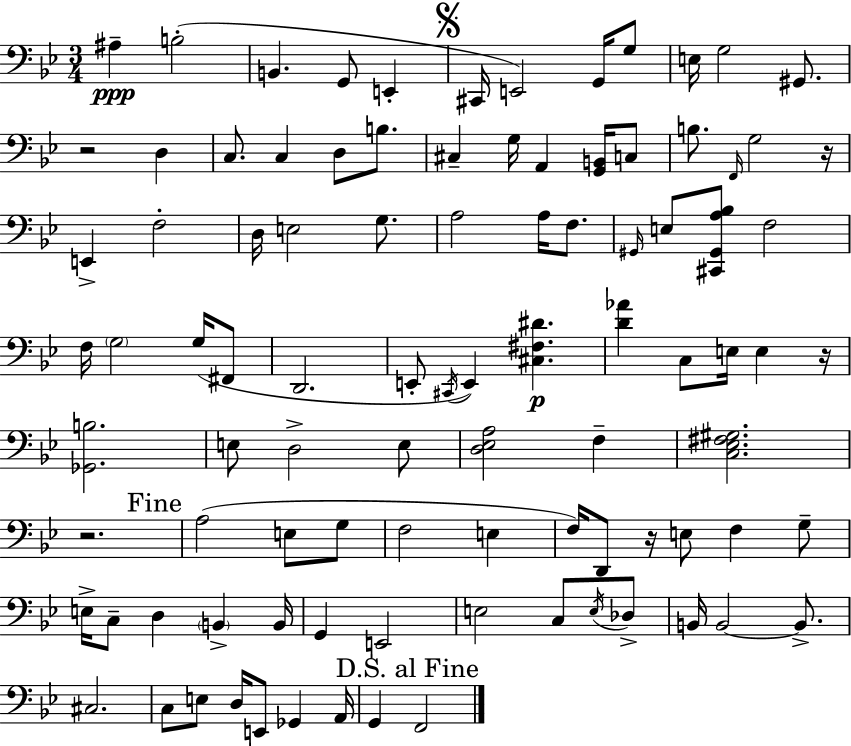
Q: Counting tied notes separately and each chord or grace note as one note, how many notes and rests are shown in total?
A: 95